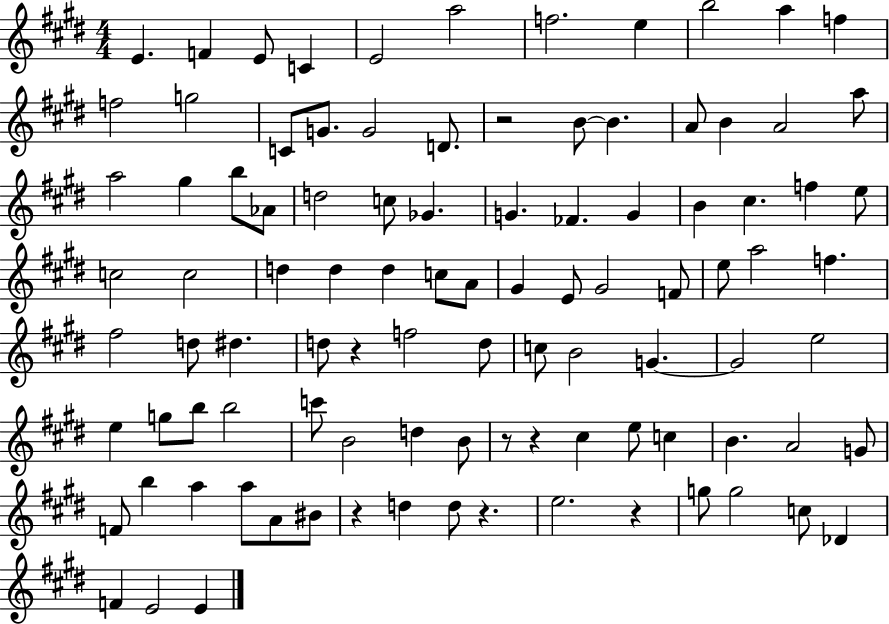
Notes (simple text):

E4/q. F4/q E4/e C4/q E4/h A5/h F5/h. E5/q B5/h A5/q F5/q F5/h G5/h C4/e G4/e. G4/h D4/e. R/h B4/e B4/q. A4/e B4/q A4/h A5/e A5/h G#5/q B5/e Ab4/e D5/h C5/e Gb4/q. G4/q. Fb4/q. G4/q B4/q C#5/q. F5/q E5/e C5/h C5/h D5/q D5/q D5/q C5/e A4/e G#4/q E4/e G#4/h F4/e E5/e A5/h F5/q. F#5/h D5/e D#5/q. D5/e R/q F5/h D5/e C5/e B4/h G4/q. G4/h E5/h E5/q G5/e B5/e B5/h C6/e B4/h D5/q B4/e R/e R/q C#5/q E5/e C5/q B4/q. A4/h G4/e F4/e B5/q A5/q A5/e A4/e B#4/e R/q D5/q D5/e R/q. E5/h. R/q G5/e G5/h C5/e Db4/q F4/q E4/h E4/q